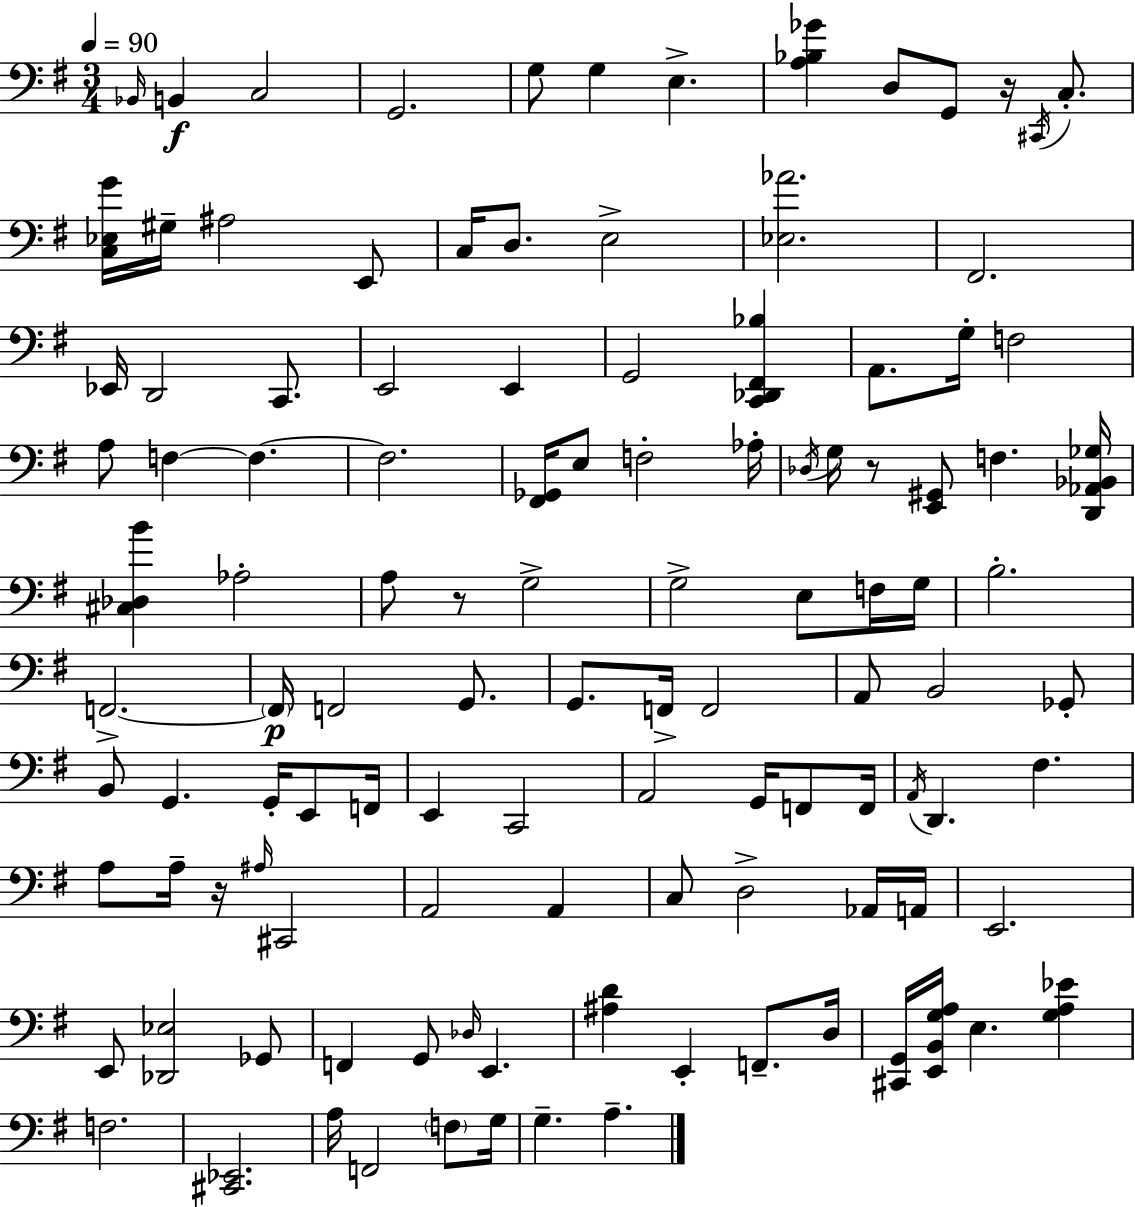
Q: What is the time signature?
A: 3/4